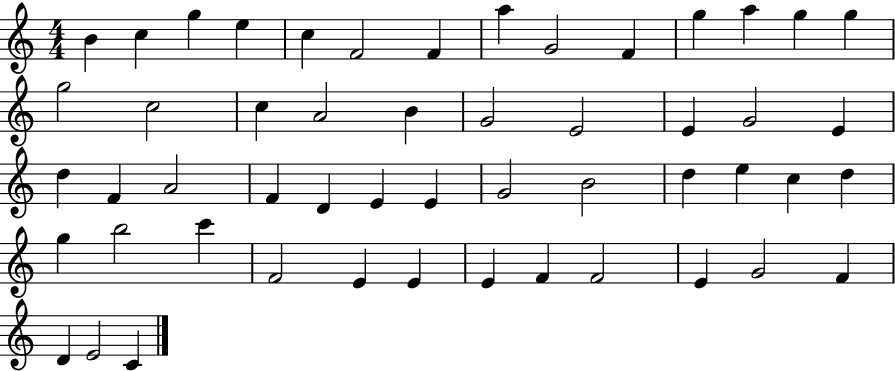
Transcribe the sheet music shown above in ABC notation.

X:1
T:
M:4/4
L:1/8
K:C
B2 c2 g2 e2 | c2 F4 F2 | a2 G4 F2 | g2 a2 g2 g2 |
g4 c4 | c2 A4 B2 | G4 E4 | E2 G4 E2 |
d2 F2 A4 | F2 D2 E2 E2 | G4 B4 | d2 e2 c2 d2 |
g2 b4 c'2 | F4 E2 E2 | E2 F2 F4 | E2 G4 F2 |
D2 E4 C2 |]